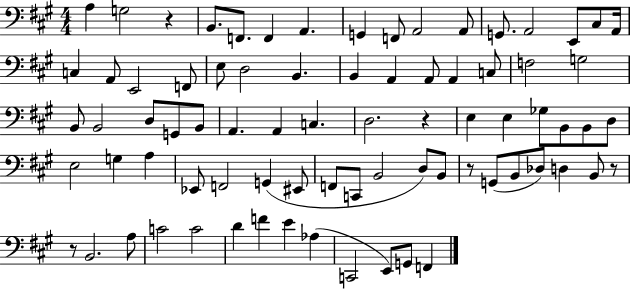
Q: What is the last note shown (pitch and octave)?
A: F2